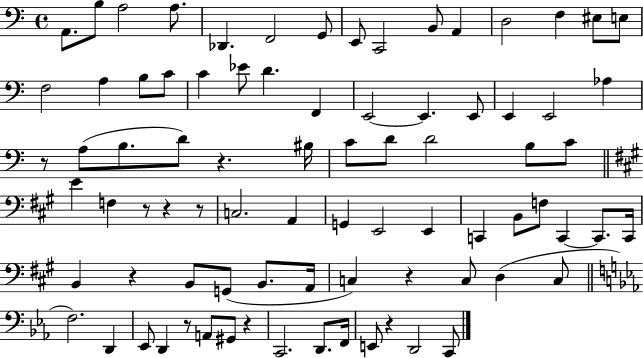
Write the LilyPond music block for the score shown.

{
  \clef bass
  \time 4/4
  \defaultTimeSignature
  \key c \major
  a,8. b8 a2 a8. | des,4. f,2 g,8 | e,8 c,2 b,8 a,4 | d2 f4 eis8 e8 | \break f2 a4 b8 c'8 | c'4 ees'8 d'4. f,4 | e,2~ e,4. e,8 | e,4 e,2 aes4 | \break r8 a8( b8. d'8) r4. bis16 | c'8 d'8 d'2 b8 c'8 | \bar "||" \break \key a \major e'4 f4 r8 r4 r8 | c2. a,4 | g,4 e,2 e,4 | c,4 b,8 f8 c,4~ c,8. c,16 | \break b,4 r4 b,8 g,8( b,8. a,16 | c4) r4 c8 d4( c8 | \bar "||" \break \key ees \major f2.) d,4 | ees,8 d,4 r8 a,8 gis,8 r4 | c,2. d,8. f,16 | e,8 r4 d,2 c,8 | \break \bar "|."
}